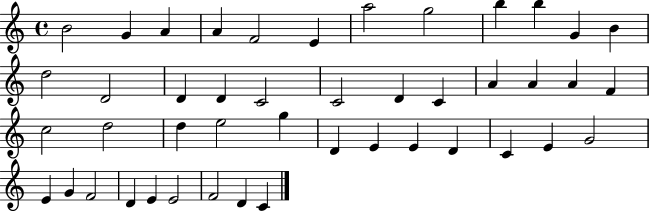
{
  \clef treble
  \time 4/4
  \defaultTimeSignature
  \key c \major
  b'2 g'4 a'4 | a'4 f'2 e'4 | a''2 g''2 | b''4 b''4 g'4 b'4 | \break d''2 d'2 | d'4 d'4 c'2 | c'2 d'4 c'4 | a'4 a'4 a'4 f'4 | \break c''2 d''2 | d''4 e''2 g''4 | d'4 e'4 e'4 d'4 | c'4 e'4 g'2 | \break e'4 g'4 f'2 | d'4 e'4 e'2 | f'2 d'4 c'4 | \bar "|."
}